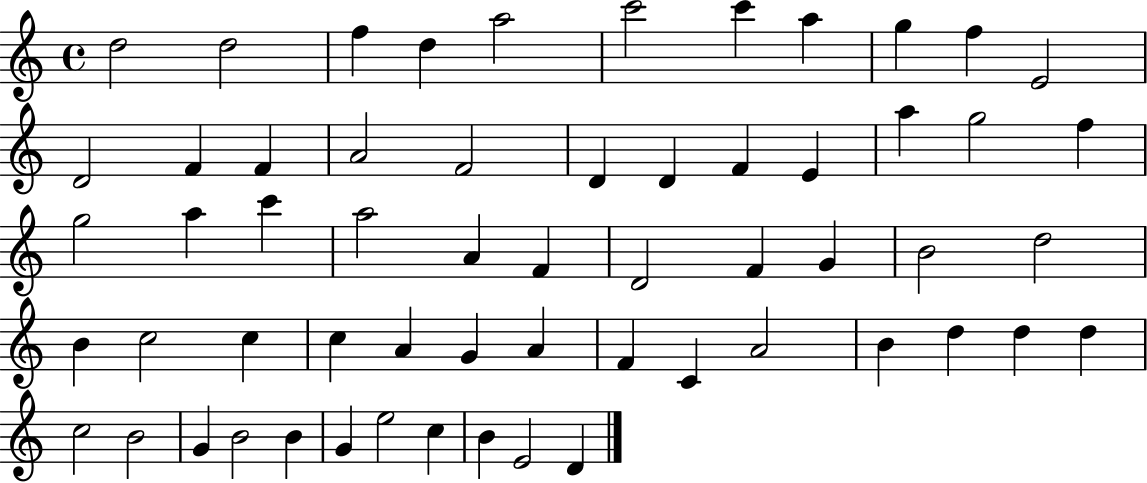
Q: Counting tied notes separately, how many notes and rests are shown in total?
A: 59